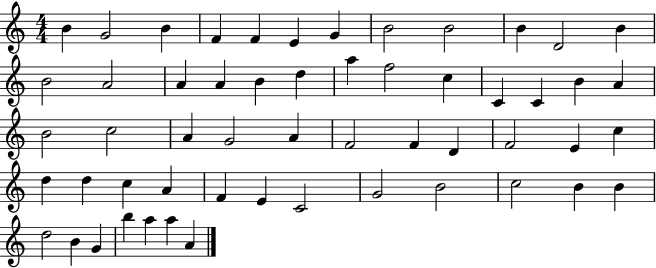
B4/q G4/h B4/q F4/q F4/q E4/q G4/q B4/h B4/h B4/q D4/h B4/q B4/h A4/h A4/q A4/q B4/q D5/q A5/q F5/h C5/q C4/q C4/q B4/q A4/q B4/h C5/h A4/q G4/h A4/q F4/h F4/q D4/q F4/h E4/q C5/q D5/q D5/q C5/q A4/q F4/q E4/q C4/h G4/h B4/h C5/h B4/q B4/q D5/h B4/q G4/q B5/q A5/q A5/q A4/q